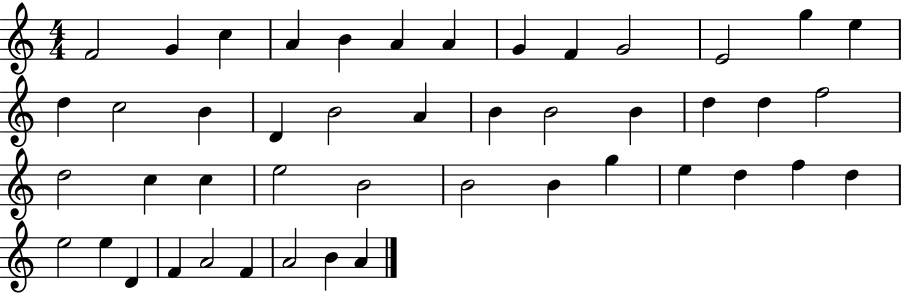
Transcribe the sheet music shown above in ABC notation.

X:1
T:
M:4/4
L:1/8
K:C
F4 G2 c2 | A2 B2 A2 A2 | G2 F2 G4 | E4 g2 e2 |
d2 c4 B2 | D2 B4 A2 | B2 B4 B2 | d2 d2 f4 |
d4 c2 c2 | e4 B4 | B4 B2 g2 | e2 d2 f2 d2 |
e4 e2 D2 | F2 A4 F2 | A4 B2 A2 |]